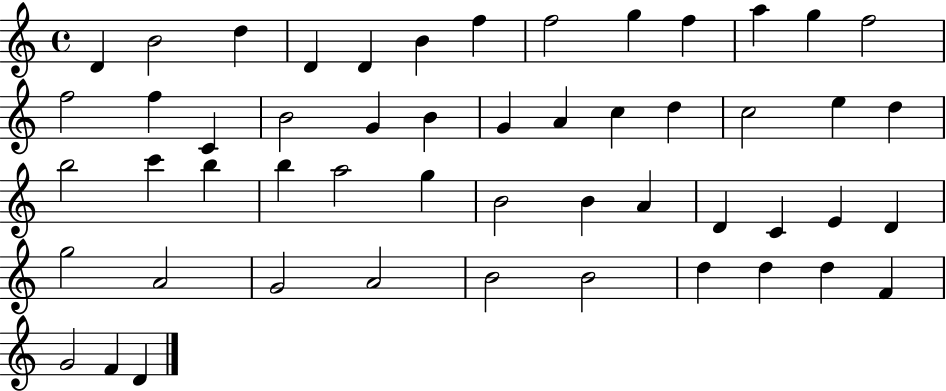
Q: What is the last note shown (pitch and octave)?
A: D4